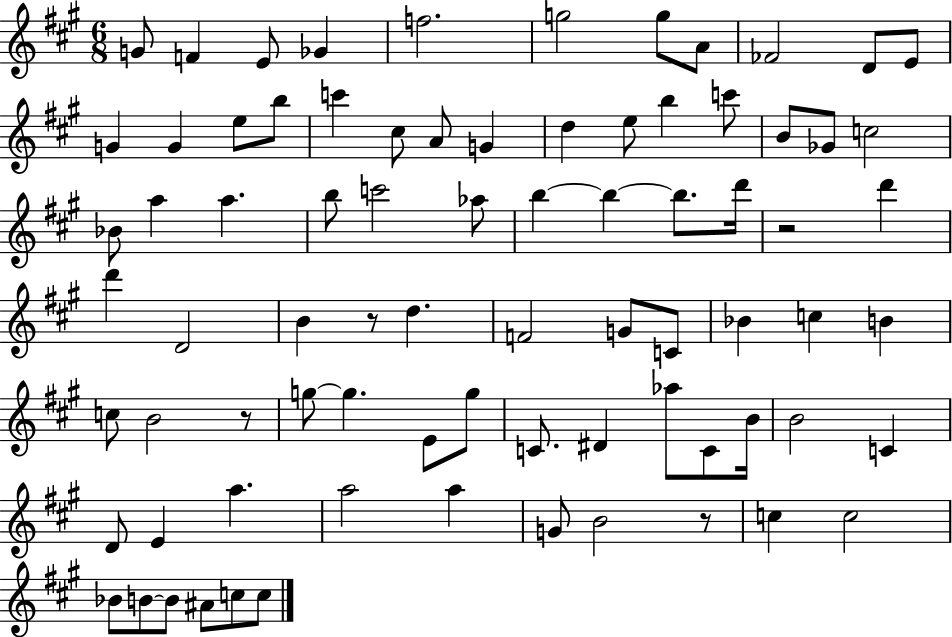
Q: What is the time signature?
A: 6/8